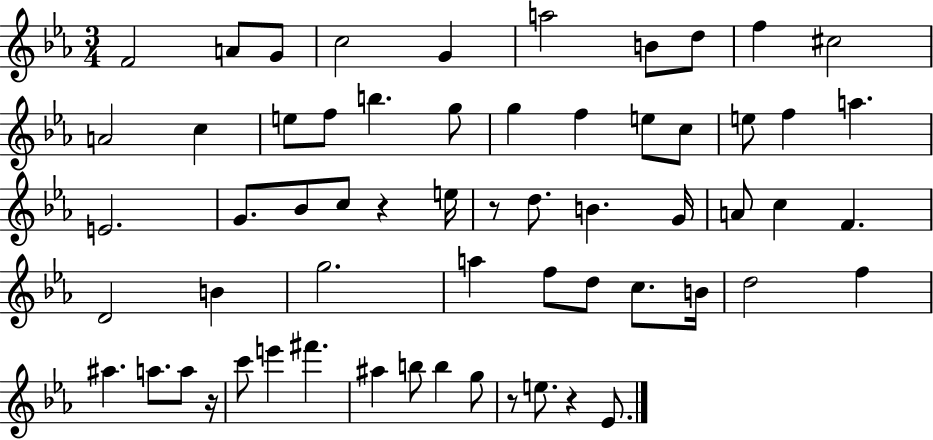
F4/h A4/e G4/e C5/h G4/q A5/h B4/e D5/e F5/q C#5/h A4/h C5/q E5/e F5/e B5/q. G5/e G5/q F5/q E5/e C5/e E5/e F5/q A5/q. E4/h. G4/e. Bb4/e C5/e R/q E5/s R/e D5/e. B4/q. G4/s A4/e C5/q F4/q. D4/h B4/q G5/h. A5/q F5/e D5/e C5/e. B4/s D5/h F5/q A#5/q. A5/e. A5/e R/s C6/e E6/q F#6/q. A#5/q B5/e B5/q G5/e R/e E5/e. R/q Eb4/e.